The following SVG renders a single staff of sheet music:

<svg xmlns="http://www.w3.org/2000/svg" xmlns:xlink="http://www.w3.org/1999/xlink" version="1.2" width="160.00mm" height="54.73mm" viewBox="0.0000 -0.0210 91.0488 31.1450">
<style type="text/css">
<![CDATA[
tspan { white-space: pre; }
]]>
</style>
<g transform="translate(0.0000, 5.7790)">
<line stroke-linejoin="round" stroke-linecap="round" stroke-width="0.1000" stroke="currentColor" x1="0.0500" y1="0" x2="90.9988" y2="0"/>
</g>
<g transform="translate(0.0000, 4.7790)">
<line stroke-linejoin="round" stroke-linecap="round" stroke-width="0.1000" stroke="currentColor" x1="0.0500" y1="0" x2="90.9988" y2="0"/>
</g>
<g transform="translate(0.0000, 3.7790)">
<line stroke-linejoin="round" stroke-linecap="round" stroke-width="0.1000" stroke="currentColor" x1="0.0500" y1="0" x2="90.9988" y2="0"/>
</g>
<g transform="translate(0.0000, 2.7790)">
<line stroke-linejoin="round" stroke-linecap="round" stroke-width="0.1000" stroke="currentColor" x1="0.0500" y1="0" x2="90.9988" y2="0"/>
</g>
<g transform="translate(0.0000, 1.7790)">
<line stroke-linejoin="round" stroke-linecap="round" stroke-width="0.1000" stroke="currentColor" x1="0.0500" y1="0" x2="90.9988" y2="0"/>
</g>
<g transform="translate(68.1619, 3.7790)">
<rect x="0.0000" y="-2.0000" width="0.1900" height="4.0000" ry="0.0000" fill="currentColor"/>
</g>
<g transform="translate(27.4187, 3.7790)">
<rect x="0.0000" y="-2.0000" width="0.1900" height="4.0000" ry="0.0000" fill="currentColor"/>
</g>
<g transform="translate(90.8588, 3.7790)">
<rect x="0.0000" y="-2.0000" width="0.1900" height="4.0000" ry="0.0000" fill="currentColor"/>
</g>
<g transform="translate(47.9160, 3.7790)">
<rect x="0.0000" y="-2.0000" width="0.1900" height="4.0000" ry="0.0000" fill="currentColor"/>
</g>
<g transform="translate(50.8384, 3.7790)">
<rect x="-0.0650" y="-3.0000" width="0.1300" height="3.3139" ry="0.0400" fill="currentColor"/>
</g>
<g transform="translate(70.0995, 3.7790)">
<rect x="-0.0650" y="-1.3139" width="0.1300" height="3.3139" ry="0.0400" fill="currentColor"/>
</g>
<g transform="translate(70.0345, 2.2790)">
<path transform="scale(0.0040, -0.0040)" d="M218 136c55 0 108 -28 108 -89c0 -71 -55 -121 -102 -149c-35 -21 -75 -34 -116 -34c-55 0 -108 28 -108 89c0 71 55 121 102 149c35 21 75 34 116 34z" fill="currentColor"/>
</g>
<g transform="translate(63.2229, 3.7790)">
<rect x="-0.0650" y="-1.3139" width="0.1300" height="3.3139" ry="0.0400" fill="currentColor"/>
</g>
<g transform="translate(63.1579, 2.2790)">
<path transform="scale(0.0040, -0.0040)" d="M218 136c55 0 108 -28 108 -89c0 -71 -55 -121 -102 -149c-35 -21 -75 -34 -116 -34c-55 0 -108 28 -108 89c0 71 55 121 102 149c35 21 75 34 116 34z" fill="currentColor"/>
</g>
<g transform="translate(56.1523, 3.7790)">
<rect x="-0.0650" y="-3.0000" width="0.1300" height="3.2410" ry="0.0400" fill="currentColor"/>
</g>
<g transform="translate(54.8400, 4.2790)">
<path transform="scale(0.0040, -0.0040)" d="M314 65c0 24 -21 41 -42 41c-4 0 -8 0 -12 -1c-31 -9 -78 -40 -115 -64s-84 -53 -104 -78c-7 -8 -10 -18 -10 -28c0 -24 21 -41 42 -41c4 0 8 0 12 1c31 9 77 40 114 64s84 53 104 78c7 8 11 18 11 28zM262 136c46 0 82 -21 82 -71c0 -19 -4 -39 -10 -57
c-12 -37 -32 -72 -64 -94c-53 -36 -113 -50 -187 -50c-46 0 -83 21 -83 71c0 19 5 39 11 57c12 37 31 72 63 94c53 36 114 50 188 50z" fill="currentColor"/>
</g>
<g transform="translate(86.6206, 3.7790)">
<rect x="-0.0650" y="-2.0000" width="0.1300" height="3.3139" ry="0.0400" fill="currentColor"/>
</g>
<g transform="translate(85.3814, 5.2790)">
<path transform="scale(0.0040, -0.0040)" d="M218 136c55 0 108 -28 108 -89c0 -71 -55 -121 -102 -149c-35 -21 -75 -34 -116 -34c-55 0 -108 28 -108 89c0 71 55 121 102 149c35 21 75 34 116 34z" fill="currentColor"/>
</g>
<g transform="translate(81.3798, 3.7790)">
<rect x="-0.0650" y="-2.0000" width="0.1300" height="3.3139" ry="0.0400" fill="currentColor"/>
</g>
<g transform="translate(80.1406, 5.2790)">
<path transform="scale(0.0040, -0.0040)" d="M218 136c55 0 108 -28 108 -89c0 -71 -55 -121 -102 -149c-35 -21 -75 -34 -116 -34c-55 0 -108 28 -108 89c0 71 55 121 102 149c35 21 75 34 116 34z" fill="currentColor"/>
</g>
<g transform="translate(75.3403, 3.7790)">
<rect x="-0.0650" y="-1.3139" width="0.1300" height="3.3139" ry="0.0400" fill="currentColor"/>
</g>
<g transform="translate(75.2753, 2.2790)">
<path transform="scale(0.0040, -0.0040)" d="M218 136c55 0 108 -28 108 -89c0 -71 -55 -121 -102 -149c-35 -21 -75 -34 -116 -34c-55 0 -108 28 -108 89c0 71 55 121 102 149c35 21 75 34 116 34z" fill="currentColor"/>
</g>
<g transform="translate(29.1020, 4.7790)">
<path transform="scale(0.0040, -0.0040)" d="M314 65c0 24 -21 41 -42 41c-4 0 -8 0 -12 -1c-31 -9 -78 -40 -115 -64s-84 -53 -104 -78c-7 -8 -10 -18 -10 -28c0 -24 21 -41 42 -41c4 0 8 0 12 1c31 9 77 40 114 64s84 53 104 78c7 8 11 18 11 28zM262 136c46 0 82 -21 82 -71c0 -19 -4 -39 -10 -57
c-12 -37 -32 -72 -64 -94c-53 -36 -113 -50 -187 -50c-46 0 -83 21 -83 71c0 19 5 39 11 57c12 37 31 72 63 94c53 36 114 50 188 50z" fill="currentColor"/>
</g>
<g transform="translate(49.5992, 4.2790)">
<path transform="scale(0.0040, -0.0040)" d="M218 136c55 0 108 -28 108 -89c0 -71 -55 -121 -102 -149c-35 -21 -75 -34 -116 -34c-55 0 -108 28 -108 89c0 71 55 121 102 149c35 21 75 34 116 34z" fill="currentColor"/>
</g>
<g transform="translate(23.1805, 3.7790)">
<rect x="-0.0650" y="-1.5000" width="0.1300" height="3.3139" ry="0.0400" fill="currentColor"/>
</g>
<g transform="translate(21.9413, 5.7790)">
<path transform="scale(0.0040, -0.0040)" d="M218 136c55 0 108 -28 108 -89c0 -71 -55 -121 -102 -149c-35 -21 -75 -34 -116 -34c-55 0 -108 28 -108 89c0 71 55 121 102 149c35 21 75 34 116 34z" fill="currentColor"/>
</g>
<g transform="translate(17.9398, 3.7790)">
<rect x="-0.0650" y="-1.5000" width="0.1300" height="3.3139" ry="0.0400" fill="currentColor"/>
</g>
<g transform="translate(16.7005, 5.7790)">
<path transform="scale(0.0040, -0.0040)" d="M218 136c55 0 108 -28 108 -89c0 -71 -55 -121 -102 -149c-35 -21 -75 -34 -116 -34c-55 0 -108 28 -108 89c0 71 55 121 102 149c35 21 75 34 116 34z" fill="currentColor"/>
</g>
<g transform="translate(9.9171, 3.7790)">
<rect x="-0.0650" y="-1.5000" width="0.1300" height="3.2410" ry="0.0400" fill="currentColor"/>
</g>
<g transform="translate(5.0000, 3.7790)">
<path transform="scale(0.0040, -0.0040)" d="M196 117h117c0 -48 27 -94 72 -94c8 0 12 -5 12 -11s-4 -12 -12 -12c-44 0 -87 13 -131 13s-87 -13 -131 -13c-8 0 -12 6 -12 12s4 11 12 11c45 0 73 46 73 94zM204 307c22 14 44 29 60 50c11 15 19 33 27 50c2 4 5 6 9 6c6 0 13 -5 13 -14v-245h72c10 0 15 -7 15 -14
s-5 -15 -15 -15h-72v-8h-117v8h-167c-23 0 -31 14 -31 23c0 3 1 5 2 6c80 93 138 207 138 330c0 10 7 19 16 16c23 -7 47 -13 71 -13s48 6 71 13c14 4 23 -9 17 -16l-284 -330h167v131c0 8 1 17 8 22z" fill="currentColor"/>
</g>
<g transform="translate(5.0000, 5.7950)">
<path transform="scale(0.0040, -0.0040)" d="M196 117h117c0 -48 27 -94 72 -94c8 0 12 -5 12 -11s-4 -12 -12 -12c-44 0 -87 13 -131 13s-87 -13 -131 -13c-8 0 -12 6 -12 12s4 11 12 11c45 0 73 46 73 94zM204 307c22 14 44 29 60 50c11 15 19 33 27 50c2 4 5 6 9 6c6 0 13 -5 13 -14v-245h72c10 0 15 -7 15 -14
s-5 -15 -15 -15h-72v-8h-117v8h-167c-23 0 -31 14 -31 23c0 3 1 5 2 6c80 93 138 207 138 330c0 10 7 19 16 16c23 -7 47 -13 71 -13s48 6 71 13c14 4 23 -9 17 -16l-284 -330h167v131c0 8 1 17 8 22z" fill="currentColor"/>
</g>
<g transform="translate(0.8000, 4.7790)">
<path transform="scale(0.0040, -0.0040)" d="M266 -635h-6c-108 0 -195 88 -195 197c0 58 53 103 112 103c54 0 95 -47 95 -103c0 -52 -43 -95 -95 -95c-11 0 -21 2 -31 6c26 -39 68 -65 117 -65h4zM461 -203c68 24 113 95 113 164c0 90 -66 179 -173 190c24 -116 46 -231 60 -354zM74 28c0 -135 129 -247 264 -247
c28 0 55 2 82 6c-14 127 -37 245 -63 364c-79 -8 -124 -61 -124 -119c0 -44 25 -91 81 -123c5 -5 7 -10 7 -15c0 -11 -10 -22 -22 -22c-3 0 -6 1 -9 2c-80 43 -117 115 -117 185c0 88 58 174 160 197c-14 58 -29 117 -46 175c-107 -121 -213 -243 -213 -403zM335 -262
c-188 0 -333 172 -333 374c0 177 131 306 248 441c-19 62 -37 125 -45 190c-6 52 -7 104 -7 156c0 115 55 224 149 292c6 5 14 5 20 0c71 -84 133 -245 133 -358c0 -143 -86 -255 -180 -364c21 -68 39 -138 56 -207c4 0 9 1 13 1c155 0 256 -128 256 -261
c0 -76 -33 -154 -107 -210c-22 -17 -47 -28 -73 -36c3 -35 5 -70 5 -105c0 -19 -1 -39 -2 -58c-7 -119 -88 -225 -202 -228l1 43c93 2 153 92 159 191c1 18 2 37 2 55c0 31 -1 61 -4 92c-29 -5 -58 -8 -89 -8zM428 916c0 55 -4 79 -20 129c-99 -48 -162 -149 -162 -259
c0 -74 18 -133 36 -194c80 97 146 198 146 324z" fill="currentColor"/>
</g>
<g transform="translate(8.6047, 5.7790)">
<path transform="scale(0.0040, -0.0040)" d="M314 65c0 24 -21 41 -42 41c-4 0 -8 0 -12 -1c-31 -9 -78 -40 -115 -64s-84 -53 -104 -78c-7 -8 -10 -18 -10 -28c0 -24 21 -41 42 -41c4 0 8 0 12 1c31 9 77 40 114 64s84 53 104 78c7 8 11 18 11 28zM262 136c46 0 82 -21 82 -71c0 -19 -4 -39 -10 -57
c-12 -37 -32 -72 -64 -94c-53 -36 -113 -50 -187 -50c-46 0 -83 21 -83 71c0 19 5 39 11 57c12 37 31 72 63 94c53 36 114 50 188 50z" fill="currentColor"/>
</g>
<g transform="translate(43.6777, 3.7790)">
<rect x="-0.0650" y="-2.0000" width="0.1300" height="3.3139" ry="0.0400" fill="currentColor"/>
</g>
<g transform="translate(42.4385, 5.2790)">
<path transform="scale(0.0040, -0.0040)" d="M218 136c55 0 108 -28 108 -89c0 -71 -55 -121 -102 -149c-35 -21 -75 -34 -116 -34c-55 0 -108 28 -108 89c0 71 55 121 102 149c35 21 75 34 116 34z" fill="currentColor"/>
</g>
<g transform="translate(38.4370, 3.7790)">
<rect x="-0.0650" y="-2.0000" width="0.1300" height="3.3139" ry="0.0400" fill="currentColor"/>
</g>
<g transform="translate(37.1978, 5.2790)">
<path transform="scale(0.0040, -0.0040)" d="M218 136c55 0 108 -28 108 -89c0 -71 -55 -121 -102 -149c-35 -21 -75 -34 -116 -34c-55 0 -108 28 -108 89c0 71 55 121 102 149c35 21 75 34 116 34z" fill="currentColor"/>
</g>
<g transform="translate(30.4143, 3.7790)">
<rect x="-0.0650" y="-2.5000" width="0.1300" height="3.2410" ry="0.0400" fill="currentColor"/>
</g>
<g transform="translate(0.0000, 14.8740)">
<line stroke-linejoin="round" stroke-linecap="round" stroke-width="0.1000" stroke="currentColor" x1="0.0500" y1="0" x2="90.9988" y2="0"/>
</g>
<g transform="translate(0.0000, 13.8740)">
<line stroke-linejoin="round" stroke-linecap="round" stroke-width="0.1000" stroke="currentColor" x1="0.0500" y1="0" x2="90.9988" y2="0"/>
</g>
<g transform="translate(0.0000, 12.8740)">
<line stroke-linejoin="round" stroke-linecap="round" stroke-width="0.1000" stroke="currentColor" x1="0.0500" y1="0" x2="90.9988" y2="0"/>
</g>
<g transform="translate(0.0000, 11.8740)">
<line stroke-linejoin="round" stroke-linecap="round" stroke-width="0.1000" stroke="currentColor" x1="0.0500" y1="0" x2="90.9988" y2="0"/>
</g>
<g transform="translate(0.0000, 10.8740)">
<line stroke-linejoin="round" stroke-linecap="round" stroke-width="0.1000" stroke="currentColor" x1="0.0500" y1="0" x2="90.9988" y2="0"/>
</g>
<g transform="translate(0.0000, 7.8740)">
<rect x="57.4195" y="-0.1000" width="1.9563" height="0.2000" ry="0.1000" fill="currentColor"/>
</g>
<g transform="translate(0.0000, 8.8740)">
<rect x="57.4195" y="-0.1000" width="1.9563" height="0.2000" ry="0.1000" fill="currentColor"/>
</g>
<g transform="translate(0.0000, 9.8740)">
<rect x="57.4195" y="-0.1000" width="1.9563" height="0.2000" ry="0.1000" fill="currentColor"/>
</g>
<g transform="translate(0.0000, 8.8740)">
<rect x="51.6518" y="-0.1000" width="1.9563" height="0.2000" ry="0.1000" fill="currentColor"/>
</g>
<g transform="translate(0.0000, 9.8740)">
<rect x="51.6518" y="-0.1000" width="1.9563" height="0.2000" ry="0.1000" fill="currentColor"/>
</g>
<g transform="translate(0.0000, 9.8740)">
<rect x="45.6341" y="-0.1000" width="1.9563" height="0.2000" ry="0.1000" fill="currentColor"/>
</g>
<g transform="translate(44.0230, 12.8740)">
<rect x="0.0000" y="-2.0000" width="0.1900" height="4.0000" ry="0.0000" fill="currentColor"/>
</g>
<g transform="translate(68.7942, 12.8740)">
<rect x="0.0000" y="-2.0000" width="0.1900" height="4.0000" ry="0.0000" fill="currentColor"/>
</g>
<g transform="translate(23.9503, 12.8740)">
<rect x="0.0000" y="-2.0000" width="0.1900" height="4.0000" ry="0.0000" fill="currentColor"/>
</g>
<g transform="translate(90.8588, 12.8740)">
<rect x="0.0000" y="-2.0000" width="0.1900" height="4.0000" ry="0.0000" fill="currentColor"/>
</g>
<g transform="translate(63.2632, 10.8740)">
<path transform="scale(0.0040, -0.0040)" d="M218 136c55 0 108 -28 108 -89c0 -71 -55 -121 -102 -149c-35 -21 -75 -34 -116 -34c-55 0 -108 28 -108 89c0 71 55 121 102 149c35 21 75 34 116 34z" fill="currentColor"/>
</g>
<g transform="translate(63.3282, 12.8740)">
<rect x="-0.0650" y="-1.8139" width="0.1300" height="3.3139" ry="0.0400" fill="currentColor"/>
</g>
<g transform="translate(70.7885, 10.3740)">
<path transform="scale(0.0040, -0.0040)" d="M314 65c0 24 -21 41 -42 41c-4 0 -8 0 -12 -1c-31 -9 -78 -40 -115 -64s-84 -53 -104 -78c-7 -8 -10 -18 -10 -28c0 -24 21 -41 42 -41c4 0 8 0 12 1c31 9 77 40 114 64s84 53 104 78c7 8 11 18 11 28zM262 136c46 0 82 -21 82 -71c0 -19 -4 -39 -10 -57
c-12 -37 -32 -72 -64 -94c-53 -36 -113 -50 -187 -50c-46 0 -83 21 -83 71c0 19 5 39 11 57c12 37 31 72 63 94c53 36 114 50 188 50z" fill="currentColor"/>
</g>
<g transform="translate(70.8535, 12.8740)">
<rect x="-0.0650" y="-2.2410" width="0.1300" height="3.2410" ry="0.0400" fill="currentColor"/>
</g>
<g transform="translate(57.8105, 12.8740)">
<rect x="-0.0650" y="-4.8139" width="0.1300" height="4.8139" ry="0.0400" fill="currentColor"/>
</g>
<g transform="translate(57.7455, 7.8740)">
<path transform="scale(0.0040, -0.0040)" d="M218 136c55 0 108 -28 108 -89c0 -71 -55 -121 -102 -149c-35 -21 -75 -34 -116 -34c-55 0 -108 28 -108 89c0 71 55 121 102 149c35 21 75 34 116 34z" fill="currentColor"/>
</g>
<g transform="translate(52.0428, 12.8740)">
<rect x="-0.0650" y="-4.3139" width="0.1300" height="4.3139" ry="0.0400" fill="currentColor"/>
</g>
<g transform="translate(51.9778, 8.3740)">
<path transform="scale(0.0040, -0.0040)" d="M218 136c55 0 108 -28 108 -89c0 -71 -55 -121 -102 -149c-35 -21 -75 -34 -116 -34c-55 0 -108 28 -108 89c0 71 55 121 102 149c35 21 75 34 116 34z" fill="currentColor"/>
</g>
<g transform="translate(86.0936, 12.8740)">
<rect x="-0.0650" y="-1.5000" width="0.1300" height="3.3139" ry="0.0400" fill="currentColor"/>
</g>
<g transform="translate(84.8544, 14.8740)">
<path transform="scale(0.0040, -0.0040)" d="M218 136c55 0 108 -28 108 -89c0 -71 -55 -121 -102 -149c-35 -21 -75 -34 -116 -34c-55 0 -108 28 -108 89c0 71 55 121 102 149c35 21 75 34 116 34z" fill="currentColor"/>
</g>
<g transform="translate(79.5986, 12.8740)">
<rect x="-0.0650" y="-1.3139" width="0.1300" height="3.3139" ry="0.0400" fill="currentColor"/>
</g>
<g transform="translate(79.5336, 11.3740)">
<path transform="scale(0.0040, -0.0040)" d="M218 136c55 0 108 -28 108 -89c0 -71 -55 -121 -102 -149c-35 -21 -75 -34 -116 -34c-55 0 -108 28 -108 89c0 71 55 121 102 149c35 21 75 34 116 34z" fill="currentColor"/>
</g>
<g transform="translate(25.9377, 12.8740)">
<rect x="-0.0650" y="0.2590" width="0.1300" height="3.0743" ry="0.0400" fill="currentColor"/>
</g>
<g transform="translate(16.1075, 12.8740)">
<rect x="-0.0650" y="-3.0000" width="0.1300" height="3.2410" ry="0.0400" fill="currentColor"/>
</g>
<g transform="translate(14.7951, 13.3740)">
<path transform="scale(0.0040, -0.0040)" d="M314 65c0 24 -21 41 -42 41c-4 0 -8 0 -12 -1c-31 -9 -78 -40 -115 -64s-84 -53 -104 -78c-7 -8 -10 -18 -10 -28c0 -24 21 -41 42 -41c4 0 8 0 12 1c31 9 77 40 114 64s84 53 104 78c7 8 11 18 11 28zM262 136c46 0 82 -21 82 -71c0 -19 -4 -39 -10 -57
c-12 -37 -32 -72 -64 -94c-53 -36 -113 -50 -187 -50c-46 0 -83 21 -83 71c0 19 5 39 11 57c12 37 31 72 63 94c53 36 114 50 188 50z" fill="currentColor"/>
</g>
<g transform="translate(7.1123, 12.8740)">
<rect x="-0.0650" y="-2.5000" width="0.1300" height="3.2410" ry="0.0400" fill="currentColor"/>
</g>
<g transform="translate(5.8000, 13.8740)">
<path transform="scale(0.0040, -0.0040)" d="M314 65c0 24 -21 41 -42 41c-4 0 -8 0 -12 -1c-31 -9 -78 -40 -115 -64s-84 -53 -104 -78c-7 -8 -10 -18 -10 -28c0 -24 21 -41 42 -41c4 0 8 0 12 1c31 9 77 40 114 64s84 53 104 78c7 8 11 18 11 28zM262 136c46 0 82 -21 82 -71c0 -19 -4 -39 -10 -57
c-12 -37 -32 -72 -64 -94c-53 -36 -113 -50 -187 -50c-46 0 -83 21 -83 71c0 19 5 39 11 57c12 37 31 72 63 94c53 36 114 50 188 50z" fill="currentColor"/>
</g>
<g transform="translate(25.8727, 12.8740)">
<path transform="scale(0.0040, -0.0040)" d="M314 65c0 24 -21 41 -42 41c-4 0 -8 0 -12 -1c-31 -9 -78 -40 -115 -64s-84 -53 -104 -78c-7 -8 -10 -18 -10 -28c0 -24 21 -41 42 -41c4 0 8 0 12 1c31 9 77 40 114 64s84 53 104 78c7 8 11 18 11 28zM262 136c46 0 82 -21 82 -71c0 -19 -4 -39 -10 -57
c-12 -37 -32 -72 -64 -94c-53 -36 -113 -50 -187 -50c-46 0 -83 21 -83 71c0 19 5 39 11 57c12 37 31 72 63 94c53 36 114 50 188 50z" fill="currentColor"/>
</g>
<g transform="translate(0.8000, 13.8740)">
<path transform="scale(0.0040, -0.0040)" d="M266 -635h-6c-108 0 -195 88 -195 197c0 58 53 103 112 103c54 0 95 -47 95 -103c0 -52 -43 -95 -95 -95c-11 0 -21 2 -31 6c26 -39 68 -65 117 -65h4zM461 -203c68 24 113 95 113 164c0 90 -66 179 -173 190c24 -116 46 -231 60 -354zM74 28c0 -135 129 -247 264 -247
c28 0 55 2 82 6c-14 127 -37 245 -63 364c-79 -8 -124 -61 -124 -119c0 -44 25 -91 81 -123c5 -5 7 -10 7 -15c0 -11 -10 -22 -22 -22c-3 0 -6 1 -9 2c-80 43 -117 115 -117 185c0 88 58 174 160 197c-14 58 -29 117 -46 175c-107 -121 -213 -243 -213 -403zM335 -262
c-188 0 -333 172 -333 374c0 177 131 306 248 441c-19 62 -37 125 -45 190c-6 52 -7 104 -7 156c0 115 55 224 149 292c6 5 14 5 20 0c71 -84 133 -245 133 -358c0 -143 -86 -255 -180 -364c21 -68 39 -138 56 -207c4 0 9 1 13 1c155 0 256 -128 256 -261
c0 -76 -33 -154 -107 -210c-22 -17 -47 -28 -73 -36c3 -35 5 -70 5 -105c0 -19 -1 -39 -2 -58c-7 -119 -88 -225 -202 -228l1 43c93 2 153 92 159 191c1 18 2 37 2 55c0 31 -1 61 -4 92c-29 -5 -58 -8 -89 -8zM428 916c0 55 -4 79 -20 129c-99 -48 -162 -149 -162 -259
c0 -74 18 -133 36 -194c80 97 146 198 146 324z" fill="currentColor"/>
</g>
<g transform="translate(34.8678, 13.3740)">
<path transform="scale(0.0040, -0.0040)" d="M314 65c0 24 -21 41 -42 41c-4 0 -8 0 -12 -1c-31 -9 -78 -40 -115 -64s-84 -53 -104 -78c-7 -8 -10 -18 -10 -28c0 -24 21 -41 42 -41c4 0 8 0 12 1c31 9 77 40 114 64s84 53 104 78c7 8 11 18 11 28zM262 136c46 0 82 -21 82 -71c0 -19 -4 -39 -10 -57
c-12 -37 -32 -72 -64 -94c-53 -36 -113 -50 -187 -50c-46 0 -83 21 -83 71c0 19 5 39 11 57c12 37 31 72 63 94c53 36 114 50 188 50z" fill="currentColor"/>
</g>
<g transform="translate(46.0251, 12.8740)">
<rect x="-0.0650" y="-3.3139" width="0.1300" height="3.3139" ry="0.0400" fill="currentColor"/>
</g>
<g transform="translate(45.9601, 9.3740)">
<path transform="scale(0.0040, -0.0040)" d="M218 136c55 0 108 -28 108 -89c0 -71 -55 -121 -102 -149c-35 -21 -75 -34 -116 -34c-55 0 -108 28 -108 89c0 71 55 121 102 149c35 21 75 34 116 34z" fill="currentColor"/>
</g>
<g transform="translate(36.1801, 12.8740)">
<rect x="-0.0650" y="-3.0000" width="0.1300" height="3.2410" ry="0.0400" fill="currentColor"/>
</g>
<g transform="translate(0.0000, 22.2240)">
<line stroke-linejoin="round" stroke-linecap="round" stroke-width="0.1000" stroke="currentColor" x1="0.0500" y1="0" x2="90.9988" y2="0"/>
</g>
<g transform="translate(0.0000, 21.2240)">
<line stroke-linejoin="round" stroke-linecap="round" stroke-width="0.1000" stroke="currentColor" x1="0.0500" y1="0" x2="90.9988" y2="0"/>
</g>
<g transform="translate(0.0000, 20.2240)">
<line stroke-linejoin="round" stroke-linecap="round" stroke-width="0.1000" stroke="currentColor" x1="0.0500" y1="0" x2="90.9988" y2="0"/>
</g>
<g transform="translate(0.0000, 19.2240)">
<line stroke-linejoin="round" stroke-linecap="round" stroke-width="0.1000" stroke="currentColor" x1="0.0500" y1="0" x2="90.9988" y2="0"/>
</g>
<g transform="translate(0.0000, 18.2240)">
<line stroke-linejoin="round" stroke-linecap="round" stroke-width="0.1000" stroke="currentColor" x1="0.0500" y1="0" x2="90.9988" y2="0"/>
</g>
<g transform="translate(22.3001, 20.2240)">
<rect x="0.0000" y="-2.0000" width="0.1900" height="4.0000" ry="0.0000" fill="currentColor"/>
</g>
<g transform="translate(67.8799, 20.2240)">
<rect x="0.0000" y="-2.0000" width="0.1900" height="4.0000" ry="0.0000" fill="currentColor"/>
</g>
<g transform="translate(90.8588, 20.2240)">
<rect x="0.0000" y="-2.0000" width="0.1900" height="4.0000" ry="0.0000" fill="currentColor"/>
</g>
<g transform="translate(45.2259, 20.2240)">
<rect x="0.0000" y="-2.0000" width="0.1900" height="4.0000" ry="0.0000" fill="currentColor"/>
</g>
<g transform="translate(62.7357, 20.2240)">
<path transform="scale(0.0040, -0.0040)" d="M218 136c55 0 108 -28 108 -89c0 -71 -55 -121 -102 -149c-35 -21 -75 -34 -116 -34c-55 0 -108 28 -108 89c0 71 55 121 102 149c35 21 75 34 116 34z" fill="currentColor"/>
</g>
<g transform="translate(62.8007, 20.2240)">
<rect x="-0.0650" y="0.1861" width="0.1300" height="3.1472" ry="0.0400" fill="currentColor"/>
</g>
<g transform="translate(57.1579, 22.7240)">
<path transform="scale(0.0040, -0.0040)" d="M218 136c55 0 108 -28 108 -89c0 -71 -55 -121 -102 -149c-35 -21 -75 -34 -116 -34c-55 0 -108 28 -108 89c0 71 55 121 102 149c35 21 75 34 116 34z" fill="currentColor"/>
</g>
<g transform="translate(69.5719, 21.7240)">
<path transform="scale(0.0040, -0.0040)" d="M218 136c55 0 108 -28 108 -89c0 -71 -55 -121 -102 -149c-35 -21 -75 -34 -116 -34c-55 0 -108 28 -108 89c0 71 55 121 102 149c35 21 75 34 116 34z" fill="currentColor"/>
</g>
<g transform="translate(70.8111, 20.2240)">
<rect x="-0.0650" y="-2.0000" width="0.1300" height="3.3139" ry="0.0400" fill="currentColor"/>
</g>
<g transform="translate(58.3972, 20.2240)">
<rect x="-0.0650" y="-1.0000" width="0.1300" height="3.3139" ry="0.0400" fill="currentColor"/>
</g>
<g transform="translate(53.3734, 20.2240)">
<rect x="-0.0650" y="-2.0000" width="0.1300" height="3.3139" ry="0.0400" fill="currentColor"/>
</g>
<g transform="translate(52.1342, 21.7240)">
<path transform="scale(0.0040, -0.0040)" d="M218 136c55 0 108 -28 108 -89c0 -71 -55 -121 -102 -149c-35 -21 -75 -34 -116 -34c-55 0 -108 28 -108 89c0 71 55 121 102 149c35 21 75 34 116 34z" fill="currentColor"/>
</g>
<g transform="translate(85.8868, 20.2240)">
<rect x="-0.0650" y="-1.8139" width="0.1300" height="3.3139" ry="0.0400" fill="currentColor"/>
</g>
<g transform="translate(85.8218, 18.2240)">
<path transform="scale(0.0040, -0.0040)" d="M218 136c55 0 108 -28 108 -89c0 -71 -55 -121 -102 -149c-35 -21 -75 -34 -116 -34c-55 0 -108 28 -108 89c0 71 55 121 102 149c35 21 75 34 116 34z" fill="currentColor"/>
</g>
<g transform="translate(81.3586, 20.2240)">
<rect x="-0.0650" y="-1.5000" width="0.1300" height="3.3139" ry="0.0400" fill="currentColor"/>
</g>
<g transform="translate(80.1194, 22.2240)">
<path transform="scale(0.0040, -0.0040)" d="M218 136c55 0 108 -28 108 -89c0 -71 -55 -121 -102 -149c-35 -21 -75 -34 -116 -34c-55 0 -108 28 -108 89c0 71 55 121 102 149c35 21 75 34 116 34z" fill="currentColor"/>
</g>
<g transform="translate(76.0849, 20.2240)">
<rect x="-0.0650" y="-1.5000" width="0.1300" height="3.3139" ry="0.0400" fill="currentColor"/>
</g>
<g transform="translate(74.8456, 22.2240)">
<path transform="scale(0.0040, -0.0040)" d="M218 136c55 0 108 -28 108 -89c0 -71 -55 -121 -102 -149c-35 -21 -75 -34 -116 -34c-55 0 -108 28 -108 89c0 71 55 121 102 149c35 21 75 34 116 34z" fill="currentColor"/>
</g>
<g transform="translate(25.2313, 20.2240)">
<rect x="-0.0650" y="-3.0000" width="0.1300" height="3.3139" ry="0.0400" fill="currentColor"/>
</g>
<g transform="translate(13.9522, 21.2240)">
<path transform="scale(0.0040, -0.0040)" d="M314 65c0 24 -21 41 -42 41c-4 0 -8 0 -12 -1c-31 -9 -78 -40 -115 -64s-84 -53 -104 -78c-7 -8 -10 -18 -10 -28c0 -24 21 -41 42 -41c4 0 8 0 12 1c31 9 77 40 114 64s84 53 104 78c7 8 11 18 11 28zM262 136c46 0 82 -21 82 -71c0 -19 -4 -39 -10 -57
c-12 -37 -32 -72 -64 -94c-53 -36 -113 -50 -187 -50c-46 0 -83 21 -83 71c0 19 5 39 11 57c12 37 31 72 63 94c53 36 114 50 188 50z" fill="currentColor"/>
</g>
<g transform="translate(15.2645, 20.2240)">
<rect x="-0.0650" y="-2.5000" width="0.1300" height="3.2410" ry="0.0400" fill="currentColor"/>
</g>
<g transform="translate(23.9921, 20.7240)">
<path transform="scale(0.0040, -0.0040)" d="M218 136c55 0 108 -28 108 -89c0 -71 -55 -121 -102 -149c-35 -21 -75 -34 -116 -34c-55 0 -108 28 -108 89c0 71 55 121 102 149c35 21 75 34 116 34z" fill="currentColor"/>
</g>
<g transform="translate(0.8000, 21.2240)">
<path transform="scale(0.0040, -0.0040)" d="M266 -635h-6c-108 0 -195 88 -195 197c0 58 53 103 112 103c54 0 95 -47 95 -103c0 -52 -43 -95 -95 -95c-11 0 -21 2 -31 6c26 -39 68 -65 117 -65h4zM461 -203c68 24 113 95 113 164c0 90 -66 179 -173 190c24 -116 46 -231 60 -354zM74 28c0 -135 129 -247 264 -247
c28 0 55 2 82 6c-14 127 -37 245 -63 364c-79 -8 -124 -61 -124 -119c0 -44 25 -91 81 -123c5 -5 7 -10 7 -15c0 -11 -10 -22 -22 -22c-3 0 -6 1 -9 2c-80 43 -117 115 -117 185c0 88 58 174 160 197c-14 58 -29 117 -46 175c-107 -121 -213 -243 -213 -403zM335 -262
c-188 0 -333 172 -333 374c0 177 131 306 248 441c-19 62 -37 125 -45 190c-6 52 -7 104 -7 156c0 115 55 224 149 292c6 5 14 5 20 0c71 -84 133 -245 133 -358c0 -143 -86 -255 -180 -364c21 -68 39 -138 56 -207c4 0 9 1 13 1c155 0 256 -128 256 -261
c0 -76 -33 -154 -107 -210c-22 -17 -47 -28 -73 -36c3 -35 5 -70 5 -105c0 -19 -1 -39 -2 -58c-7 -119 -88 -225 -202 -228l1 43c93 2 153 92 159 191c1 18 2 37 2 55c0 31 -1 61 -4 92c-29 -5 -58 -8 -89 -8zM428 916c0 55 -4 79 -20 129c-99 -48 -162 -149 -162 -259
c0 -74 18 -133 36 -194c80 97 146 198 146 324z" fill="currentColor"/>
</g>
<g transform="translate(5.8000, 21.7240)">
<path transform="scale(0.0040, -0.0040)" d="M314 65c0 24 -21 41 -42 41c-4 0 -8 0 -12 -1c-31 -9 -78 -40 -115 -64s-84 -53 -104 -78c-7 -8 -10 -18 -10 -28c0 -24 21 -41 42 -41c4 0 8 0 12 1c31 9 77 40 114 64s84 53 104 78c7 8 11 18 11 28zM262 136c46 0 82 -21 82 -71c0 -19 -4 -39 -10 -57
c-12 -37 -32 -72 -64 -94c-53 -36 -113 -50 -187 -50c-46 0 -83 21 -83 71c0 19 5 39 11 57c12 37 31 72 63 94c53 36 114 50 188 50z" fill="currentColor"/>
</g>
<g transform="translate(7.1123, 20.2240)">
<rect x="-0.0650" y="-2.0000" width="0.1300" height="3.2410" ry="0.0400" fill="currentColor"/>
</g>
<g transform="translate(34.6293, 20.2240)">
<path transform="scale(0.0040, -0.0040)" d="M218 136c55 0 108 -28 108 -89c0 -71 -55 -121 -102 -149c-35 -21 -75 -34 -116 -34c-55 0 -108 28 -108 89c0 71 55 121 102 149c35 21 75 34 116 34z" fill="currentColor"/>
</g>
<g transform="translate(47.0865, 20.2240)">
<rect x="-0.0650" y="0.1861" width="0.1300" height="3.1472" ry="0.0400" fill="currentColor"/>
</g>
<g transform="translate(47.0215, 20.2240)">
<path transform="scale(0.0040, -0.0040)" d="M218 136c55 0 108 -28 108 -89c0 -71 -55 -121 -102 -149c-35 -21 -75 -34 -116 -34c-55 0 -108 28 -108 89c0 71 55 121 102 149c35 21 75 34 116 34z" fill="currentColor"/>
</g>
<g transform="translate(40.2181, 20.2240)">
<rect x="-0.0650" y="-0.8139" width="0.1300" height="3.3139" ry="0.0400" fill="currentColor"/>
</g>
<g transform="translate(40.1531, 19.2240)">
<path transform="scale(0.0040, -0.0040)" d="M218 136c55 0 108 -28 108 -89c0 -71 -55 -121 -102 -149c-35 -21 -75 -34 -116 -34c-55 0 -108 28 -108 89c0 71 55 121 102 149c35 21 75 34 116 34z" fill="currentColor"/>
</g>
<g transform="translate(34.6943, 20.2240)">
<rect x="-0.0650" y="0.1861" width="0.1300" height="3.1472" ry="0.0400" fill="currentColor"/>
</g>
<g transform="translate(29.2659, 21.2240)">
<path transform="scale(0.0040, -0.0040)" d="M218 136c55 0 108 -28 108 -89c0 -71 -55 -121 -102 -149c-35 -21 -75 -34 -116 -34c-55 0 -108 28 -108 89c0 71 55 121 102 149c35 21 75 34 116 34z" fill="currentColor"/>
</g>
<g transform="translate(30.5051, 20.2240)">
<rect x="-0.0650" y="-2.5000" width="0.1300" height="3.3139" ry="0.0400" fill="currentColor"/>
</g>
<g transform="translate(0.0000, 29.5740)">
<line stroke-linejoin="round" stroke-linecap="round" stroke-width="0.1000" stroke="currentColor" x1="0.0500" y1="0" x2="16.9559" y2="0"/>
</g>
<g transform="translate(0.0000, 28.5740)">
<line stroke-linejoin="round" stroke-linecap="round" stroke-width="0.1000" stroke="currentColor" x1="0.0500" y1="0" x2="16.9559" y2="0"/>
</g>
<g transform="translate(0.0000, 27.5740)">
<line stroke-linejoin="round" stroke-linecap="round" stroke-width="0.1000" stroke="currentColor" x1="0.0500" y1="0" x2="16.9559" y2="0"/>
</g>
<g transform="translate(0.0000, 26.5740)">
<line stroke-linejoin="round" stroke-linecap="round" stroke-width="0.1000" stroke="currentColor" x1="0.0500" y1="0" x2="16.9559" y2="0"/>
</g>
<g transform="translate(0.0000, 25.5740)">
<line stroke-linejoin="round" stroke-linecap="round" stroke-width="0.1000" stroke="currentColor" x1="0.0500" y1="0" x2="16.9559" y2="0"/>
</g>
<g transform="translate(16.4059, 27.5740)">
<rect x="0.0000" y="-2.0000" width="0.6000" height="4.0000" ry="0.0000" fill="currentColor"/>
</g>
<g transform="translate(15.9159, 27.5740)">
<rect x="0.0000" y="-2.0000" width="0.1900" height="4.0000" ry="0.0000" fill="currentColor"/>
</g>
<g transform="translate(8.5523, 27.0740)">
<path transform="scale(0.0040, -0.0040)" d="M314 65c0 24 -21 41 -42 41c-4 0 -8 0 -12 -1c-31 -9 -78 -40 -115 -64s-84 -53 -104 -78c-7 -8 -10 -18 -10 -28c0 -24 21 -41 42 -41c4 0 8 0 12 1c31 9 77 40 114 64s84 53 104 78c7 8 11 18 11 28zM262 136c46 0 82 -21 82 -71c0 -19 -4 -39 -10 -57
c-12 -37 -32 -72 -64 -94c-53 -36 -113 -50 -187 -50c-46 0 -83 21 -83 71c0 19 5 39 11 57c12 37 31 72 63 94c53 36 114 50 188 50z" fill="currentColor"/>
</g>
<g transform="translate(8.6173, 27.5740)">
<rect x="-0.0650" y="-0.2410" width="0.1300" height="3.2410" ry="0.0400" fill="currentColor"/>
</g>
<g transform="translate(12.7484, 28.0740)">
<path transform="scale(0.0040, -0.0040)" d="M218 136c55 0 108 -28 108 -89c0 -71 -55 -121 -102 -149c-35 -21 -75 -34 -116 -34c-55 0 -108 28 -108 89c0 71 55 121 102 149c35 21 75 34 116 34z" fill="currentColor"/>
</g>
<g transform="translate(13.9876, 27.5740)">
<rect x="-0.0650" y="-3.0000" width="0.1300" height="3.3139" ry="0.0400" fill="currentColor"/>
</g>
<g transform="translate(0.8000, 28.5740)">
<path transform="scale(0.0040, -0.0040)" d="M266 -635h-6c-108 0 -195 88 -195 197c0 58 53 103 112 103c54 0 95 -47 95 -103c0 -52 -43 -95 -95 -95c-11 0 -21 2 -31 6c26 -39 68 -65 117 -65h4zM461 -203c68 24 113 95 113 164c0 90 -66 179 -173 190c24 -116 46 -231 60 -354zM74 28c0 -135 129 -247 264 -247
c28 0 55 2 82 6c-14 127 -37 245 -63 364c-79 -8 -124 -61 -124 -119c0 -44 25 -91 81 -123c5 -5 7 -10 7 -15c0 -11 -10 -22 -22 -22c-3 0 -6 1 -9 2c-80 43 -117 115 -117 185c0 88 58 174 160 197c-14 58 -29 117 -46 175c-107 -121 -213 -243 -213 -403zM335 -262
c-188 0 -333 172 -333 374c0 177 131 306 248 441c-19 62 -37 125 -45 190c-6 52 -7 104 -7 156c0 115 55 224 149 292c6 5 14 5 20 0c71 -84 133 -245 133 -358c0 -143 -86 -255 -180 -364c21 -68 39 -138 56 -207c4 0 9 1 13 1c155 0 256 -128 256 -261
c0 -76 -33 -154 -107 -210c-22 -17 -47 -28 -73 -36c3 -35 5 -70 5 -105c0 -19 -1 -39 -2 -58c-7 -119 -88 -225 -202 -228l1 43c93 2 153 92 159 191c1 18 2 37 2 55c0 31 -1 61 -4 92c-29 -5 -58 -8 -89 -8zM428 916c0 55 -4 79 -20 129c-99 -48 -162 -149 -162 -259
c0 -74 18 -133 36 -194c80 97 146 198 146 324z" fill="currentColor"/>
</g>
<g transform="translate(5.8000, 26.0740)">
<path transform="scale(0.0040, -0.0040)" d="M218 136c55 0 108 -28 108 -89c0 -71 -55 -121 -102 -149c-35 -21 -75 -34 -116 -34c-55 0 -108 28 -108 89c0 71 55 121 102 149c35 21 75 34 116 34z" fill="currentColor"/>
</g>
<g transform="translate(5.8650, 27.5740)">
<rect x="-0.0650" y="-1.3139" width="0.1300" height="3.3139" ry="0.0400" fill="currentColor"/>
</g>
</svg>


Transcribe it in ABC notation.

X:1
T:
M:4/4
L:1/8
K:C
E4 E2 E2 | G4 F2 F2 | A2 A4 e2 | e2 e2 F2 F2 |
G4 A4 | B4 A4 | b2 d'2 e'2 f2 | g4 e2 E2 |
F4 G4 | A2 G2 B2 d2 | B2 F2 D2 B2 | F2 E2 E2 f2 |
e2 c4 A2 |]